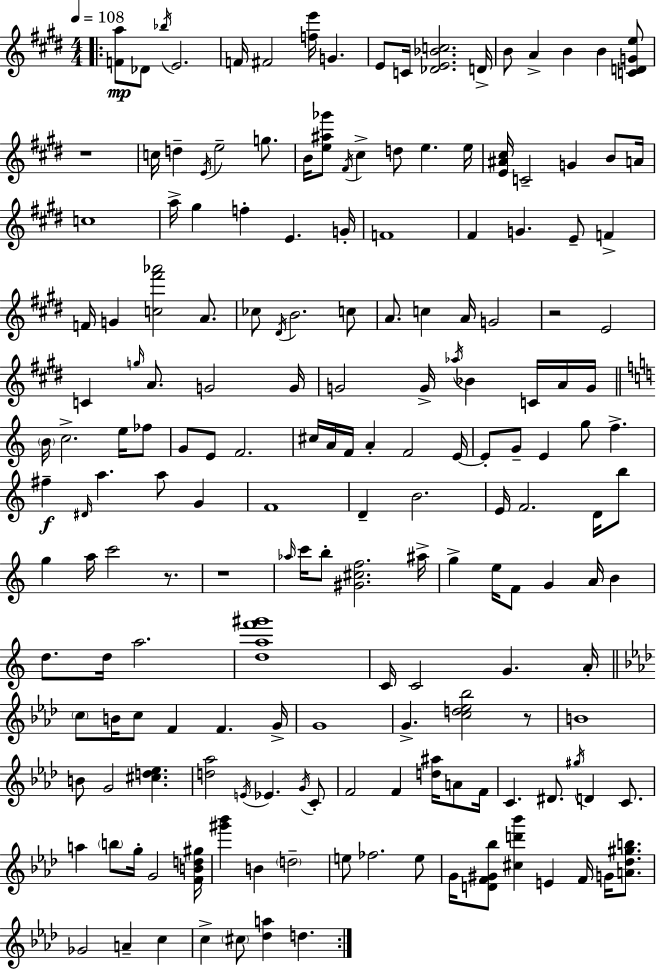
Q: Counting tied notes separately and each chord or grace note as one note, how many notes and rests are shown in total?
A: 180